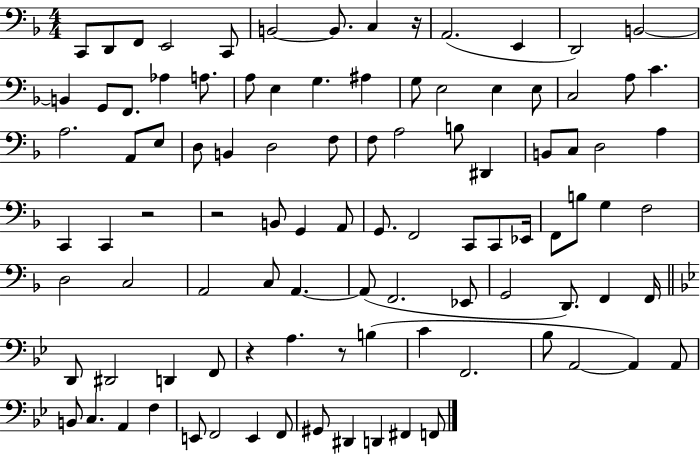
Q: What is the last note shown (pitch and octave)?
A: F2